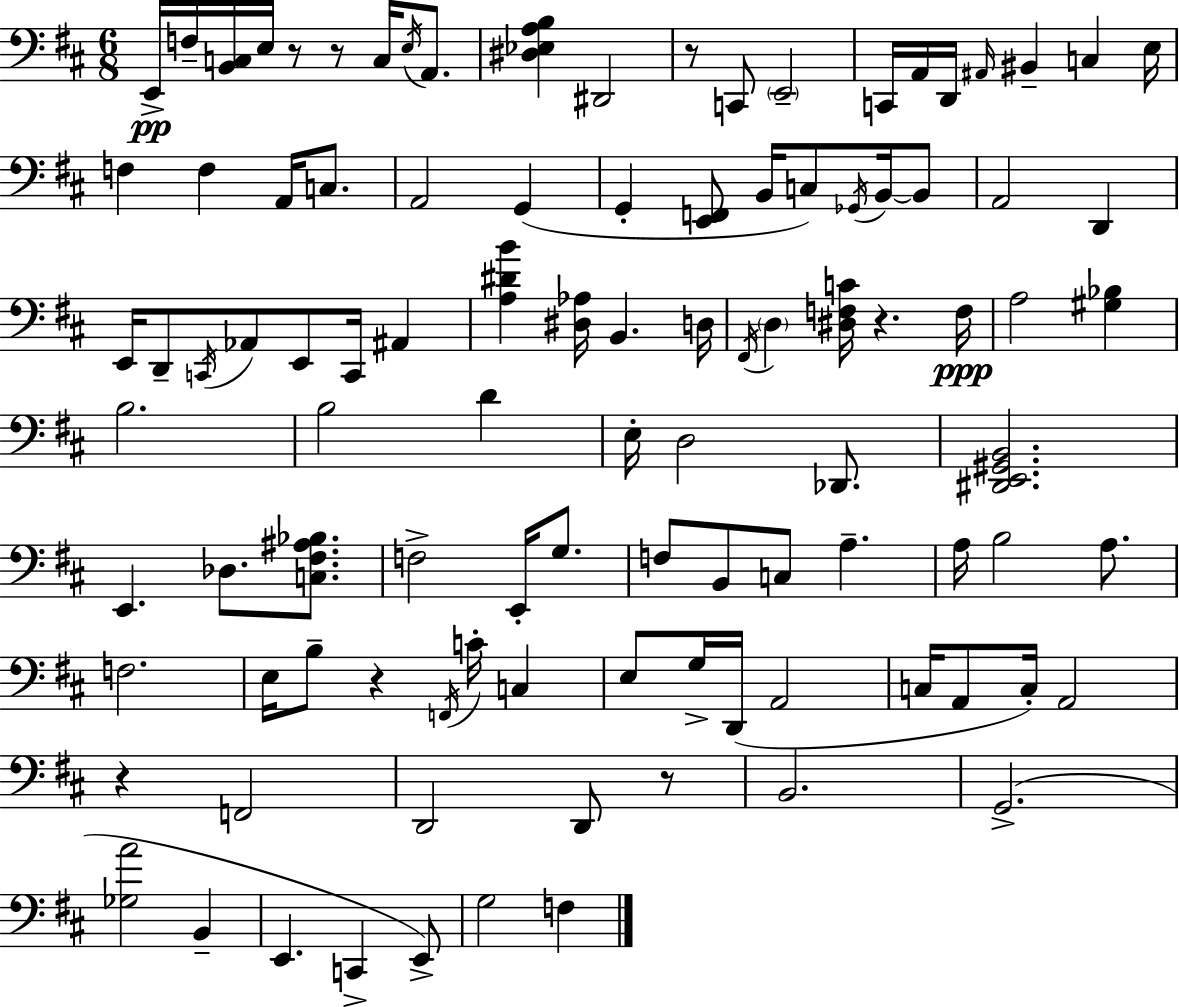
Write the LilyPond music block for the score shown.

{
  \clef bass
  \numericTimeSignature
  \time 6/8
  \key d \major
  e,16->\pp f16-- <b, c>16 e16 r8 r8 c16 \acciaccatura { e16 } a,8. | <dis ees a b>4 dis,2 | r8 c,8 \parenthesize e,2-- | c,16 a,16 d,16 \grace { ais,16 } bis,4-- c4 e16 | \break f4 f4 a,16 c8. | a,2 g,4( | g,4-. <e, f,>8 b,16 c8) \acciaccatura { ges,16 } b,16~ b,8 | a,2 d,4 | \break e,16 d,8-- \acciaccatura { c,16 } aes,8 e,8 c,16 ais,4 | <a dis' b'>4 <dis aes>16 b,4. d16 | \acciaccatura { fis,16 } \parenthesize d4 <dis f c'>16 r4. f16\ppp | a2 <gis bes>4 | \break b2. | b2 d'4 | e16-. d2 des,8. | <dis, e, gis, b,>2. | \break e,4. des8. <c fis ais bes>8. | f2-> e,16-. g8. | f8 b,8 c8 a4.-- | a16 b2 a8. | \break f2. | e16 b8-- r4 \acciaccatura { f,16 } c'16-. c4 | e8 g16-> d,16( a,2 | c16 a,8 c16-.) a,2 | \break r4 f,2 | d,2 d,8 r8 | b,2. | g,2.->( | \break <ges a'>2 b,4-- | e,4. c,4-> e,8->) | g2 f4 | \bar "|."
}